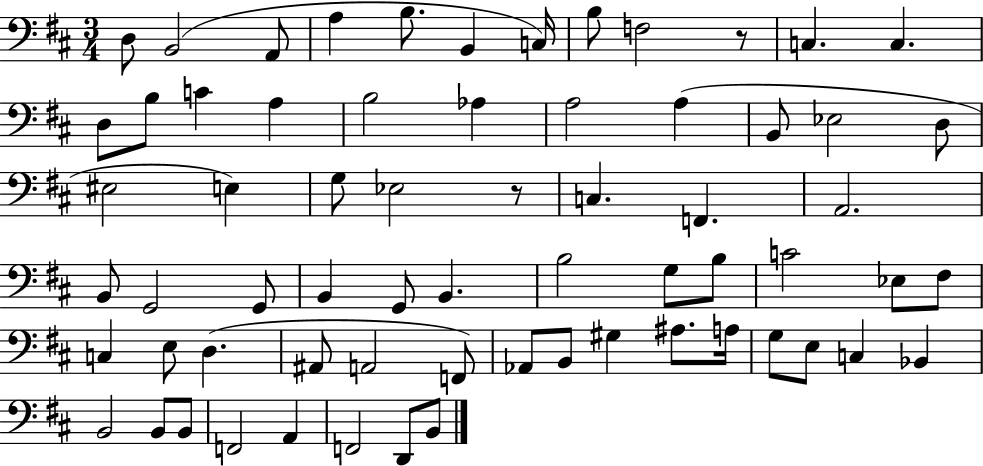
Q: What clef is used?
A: bass